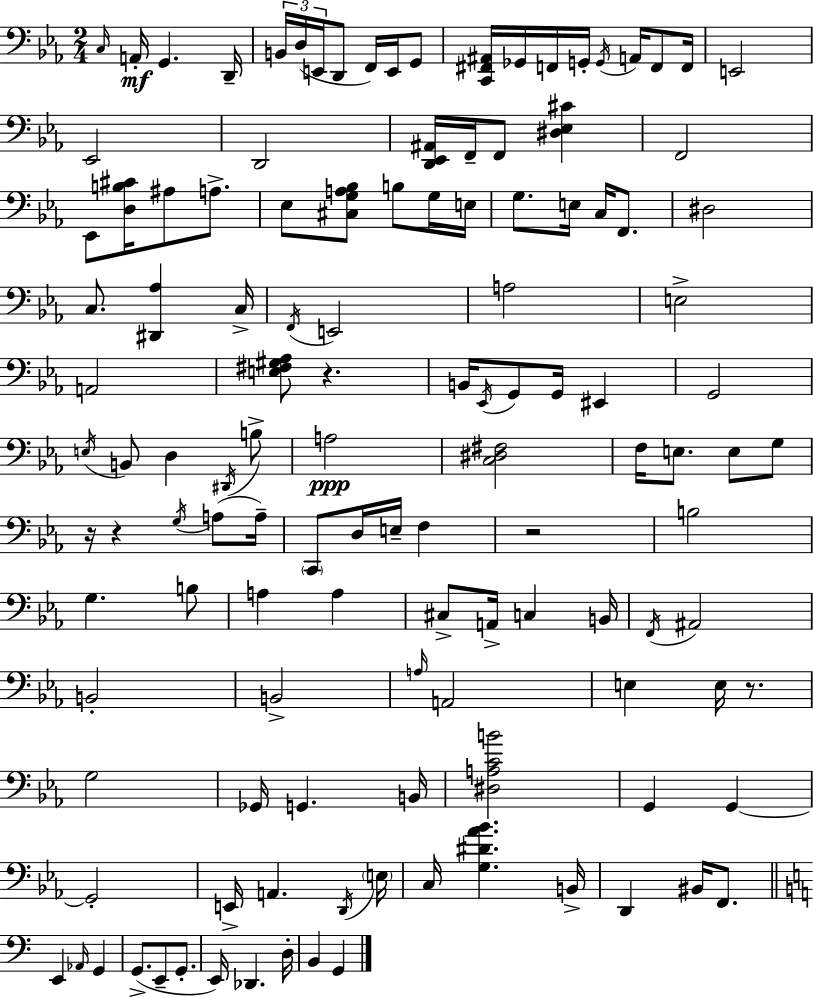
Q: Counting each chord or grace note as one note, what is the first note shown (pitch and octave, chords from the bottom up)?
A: C3